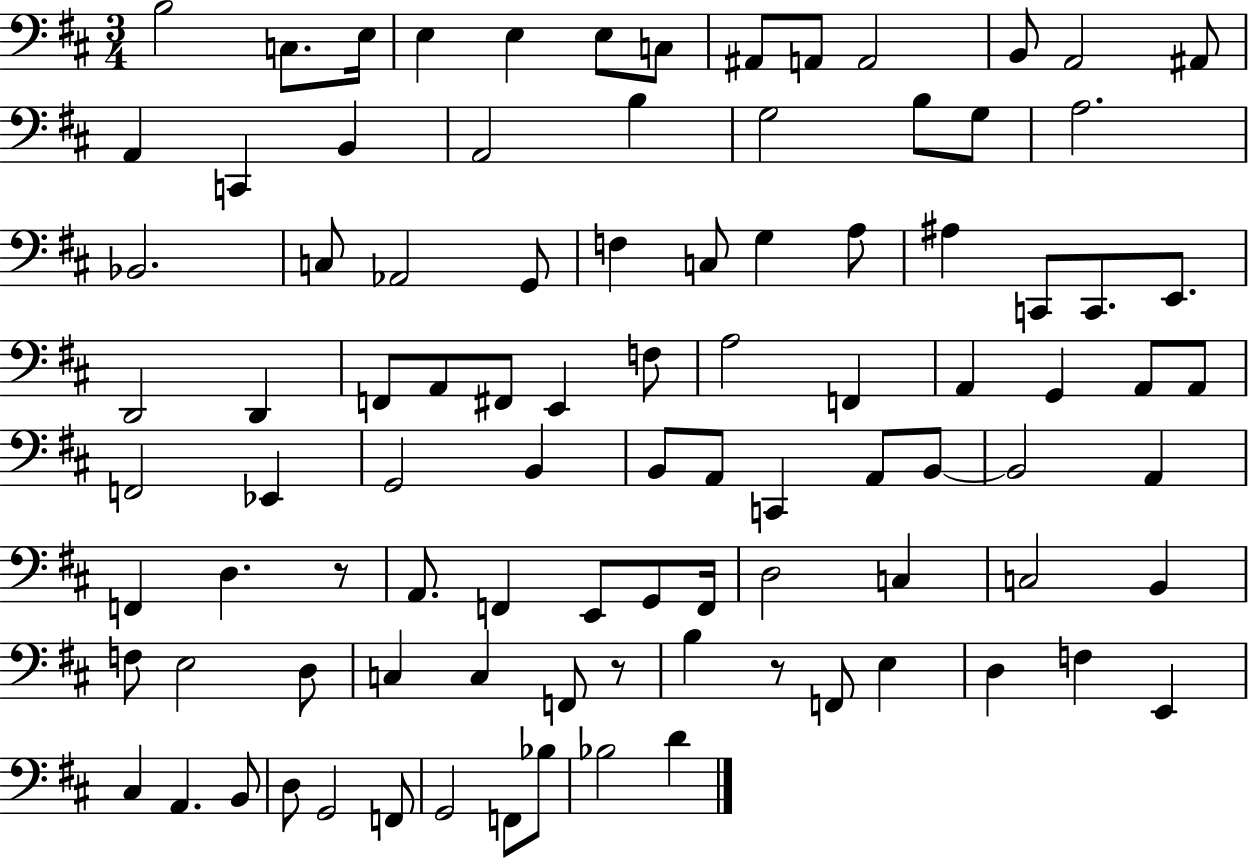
B3/h C3/e. E3/s E3/q E3/q E3/e C3/e A#2/e A2/e A2/h B2/e A2/h A#2/e A2/q C2/q B2/q A2/h B3/q G3/h B3/e G3/e A3/h. Bb2/h. C3/e Ab2/h G2/e F3/q C3/e G3/q A3/e A#3/q C2/e C2/e. E2/e. D2/h D2/q F2/e A2/e F#2/e E2/q F3/e A3/h F2/q A2/q G2/q A2/e A2/e F2/h Eb2/q G2/h B2/q B2/e A2/e C2/q A2/e B2/e B2/h A2/q F2/q D3/q. R/e A2/e. F2/q E2/e G2/e F2/s D3/h C3/q C3/h B2/q F3/e E3/h D3/e C3/q C3/q F2/e R/e B3/q R/e F2/e E3/q D3/q F3/q E2/q C#3/q A2/q. B2/e D3/e G2/h F2/e G2/h F2/e Bb3/e Bb3/h D4/q